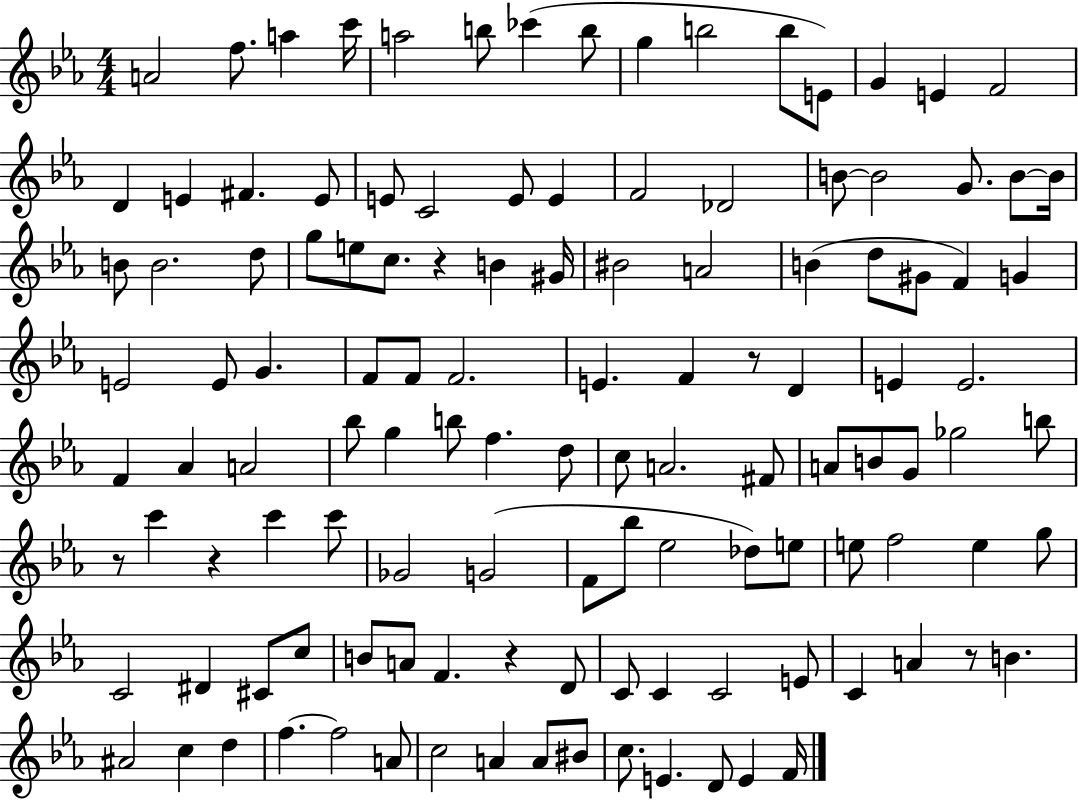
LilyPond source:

{
  \clef treble
  \numericTimeSignature
  \time 4/4
  \key ees \major
  a'2 f''8. a''4 c'''16 | a''2 b''8 ces'''4( b''8 | g''4 b''2 b''8 e'8) | g'4 e'4 f'2 | \break d'4 e'4 fis'4. e'8 | e'8 c'2 e'8 e'4 | f'2 des'2 | b'8~ b'2 g'8. b'8~ b'16 | \break b'8 b'2. d''8 | g''8 e''8 c''8. r4 b'4 gis'16 | bis'2 a'2 | b'4( d''8 gis'8 f'4) g'4 | \break e'2 e'8 g'4. | f'8 f'8 f'2. | e'4. f'4 r8 d'4 | e'4 e'2. | \break f'4 aes'4 a'2 | bes''8 g''4 b''8 f''4. d''8 | c''8 a'2. fis'8 | a'8 b'8 g'8 ges''2 b''8 | \break r8 c'''4 r4 c'''4 c'''8 | ges'2 g'2( | f'8 bes''8 ees''2 des''8) e''8 | e''8 f''2 e''4 g''8 | \break c'2 dis'4 cis'8 c''8 | b'8 a'8 f'4. r4 d'8 | c'8 c'4 c'2 e'8 | c'4 a'4 r8 b'4. | \break ais'2 c''4 d''4 | f''4.~ f''2 a'8 | c''2 a'4 a'8 bis'8 | c''8. e'4. d'8 e'4 f'16 | \break \bar "|."
}